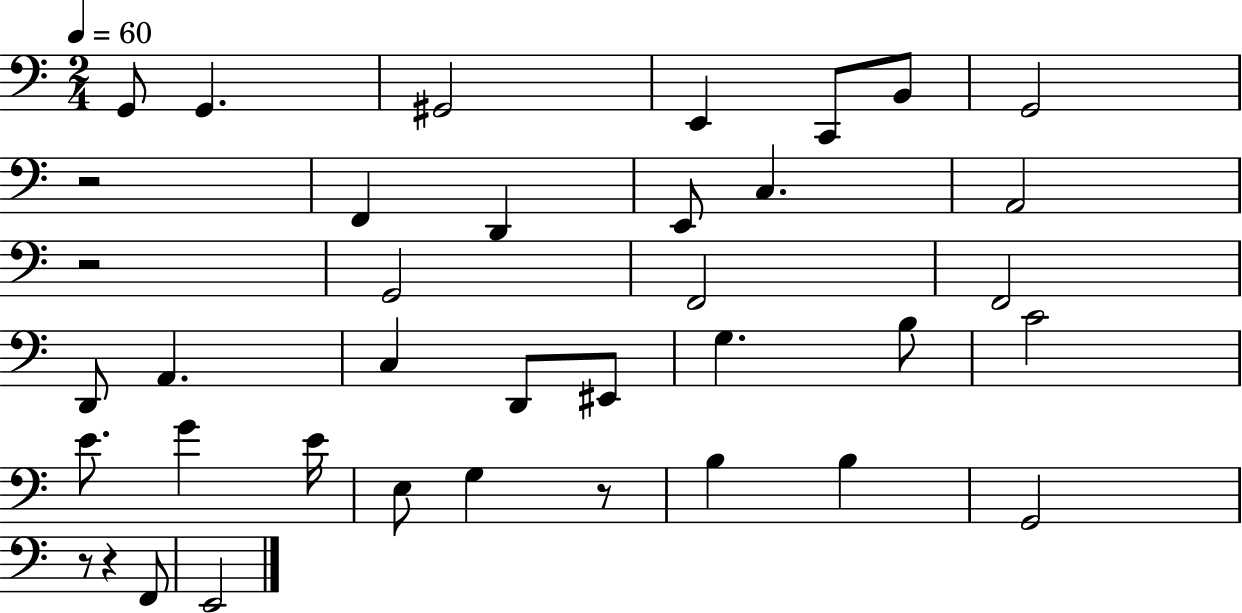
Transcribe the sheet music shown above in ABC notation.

X:1
T:
M:2/4
L:1/8
Q:1/4=60
K:C clef=bass
G,, G,,3 | ^G,,4 | E,,2 C,, B,, | G,,4 |
z4 | F,,2 D,,2 | E,, C,3 | A,,4 |
z4 | G,,4 | F,,4 | F,,4 |
D,, A,,3 | C,2 D,, ^E,, | G,3 B, | C4 |
E3/2 G2 E/2 | E, G,2 z | B,2 B,2 | G,,4 |
z z2 F,, | E,,4 |]